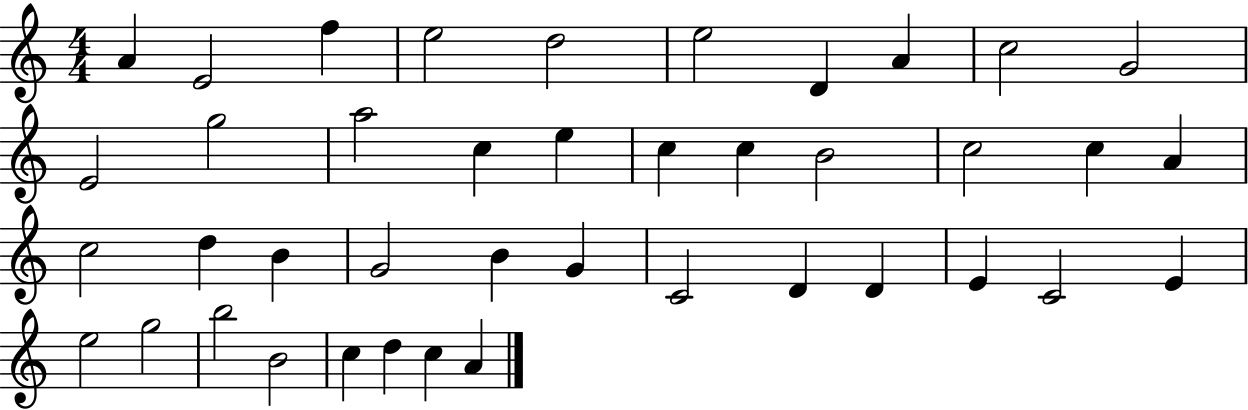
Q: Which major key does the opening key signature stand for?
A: C major